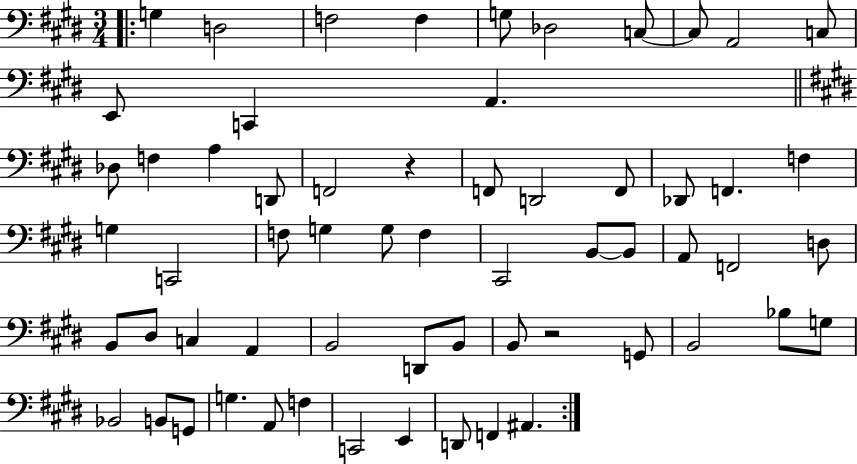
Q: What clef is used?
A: bass